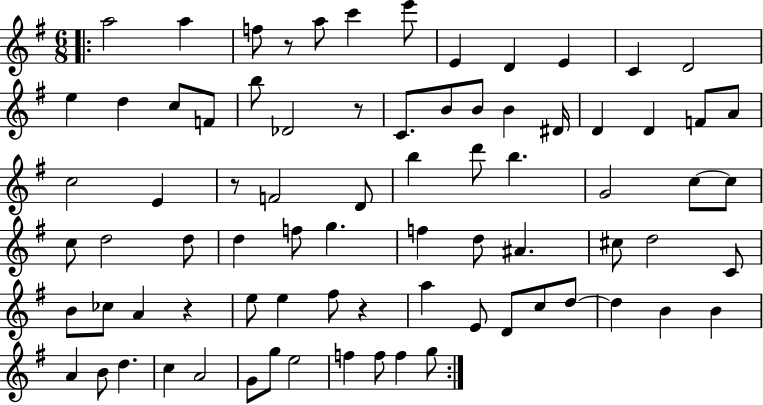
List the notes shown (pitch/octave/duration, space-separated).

A5/h A5/q F5/e R/e A5/e C6/q E6/e E4/q D4/q E4/q C4/q D4/h E5/q D5/q C5/e F4/e B5/e Db4/h R/e C4/e. B4/e B4/e B4/q D#4/s D4/q D4/q F4/e A4/e C5/h E4/q R/e F4/h D4/e B5/q D6/e B5/q. G4/h C5/e C5/e C5/e D5/h D5/e D5/q F5/e G5/q. F5/q D5/e A#4/q. C#5/e D5/h C4/e B4/e Cb5/e A4/q R/q E5/e E5/q F#5/e R/q A5/q E4/e D4/e C5/e D5/e D5/q B4/q B4/q A4/q B4/e D5/q. C5/q A4/h G4/e G5/e E5/h F5/q F5/e F5/q G5/e